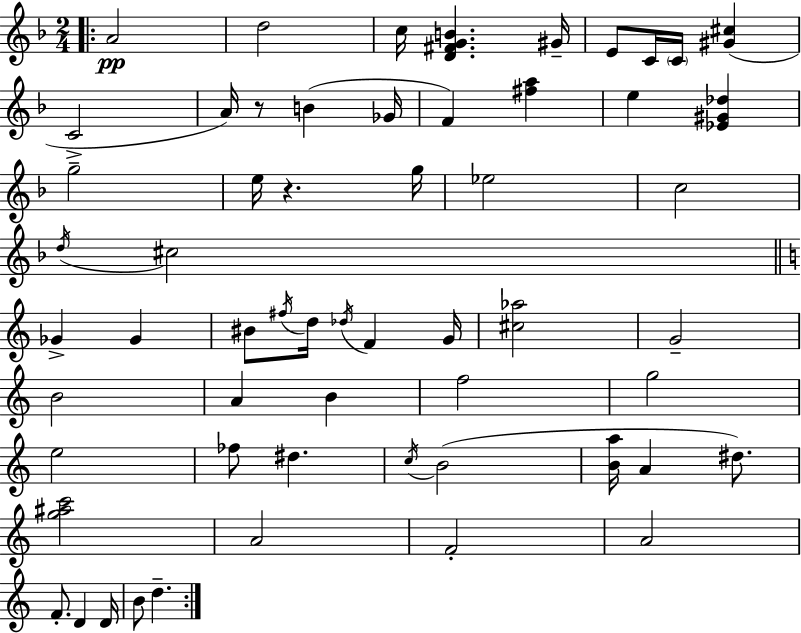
{
  \clef treble
  \numericTimeSignature
  \time 2/4
  \key f \major
  \repeat volta 2 { \bar ".|:" a'2\pp | d''2 | c''16 <d' fis' g' b'>4. gis'16-- | e'8 c'16 \parenthesize c'16 <gis' cis''>4( | \break c'2-> | a'16) r8 b'4( ges'16 | f'4) <fis'' a''>4 | e''4 <ees' gis' des''>4 | \break g''2-- | e''16 r4. g''16 | ees''2 | c''2 | \break \acciaccatura { d''16 } cis''2 | \bar "||" \break \key c \major ges'4-> ges'4 | bis'8 \acciaccatura { fis''16 } d''16 \acciaccatura { des''16 } f'4 g'16 | <cis'' aes''>2 | g'2-- | \break b'2 | a'4 b'4 | f''2 | g''2 | \break e''2 | fes''8 dis''4. | \acciaccatura { c''16 }( b'2 | <b' a''>16 a'4 dis''8.) | \break <g'' ais'' c'''>2 | a'2 | f'2-. | a'2 | \break f'8.-. d'4 d'16 | b'8 d''4.-- | }
}